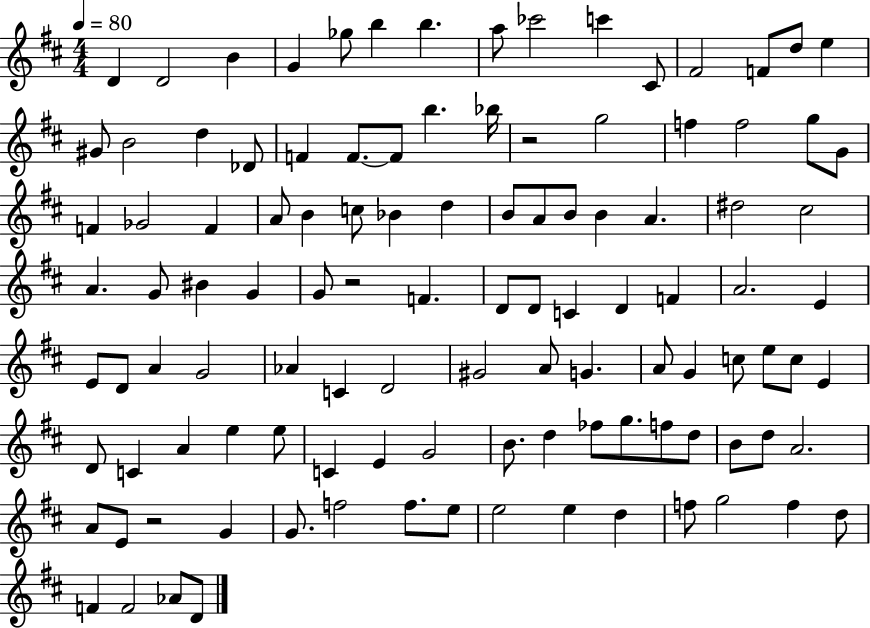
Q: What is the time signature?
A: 4/4